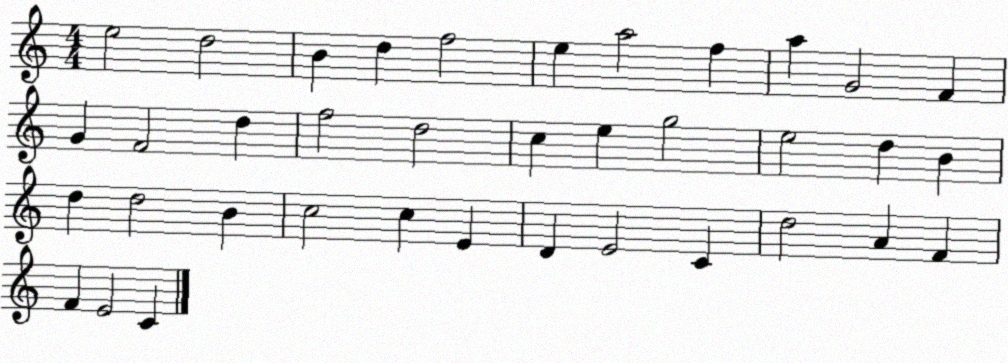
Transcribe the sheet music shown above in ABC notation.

X:1
T:
M:4/4
L:1/8
K:C
e4 d4 | B2 d2 f4 | e2 a4 f2 | a2 G4 F2 |
G2 F4 d2 | f4 d4 | c2 e2 g4 | e4 d2 B2 |
d2 d4 B2 | c4 c2 E2 | D2 E4 C2 | d4 A2 F2 |
F2 E4 C2 |]